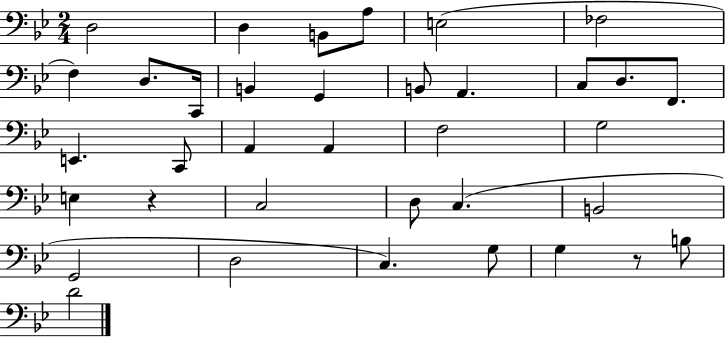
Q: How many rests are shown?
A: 2